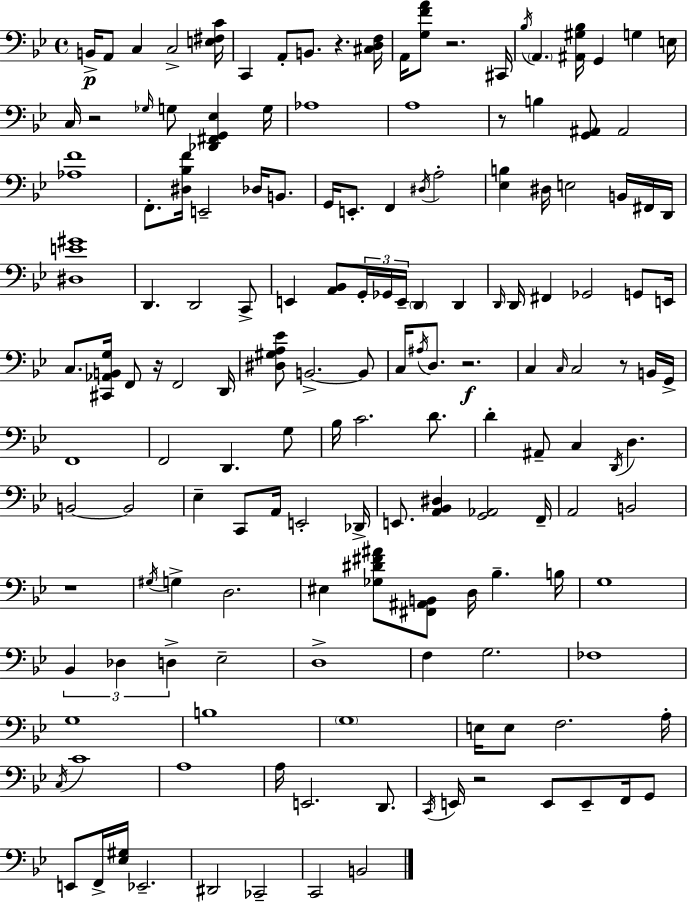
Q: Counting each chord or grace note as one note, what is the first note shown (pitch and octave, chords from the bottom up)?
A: B2